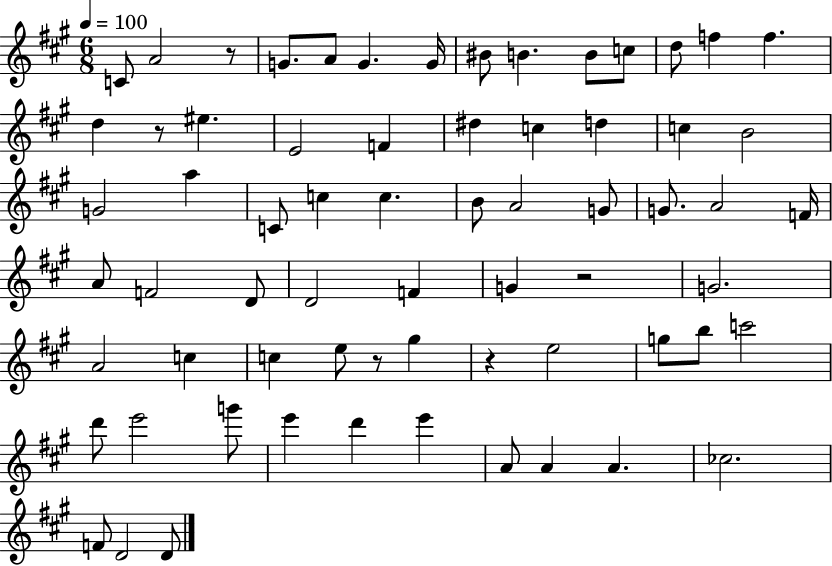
C4/e A4/h R/e G4/e. A4/e G4/q. G4/s B#4/e B4/q. B4/e C5/e D5/e F5/q F5/q. D5/q R/e E#5/q. E4/h F4/q D#5/q C5/q D5/q C5/q B4/h G4/h A5/q C4/e C5/q C5/q. B4/e A4/h G4/e G4/e. A4/h F4/s A4/e F4/h D4/e D4/h F4/q G4/q R/h G4/h. A4/h C5/q C5/q E5/e R/e G#5/q R/q E5/h G5/e B5/e C6/h D6/e E6/h G6/e E6/q D6/q E6/q A4/e A4/q A4/q. Cb5/h. F4/e D4/h D4/e